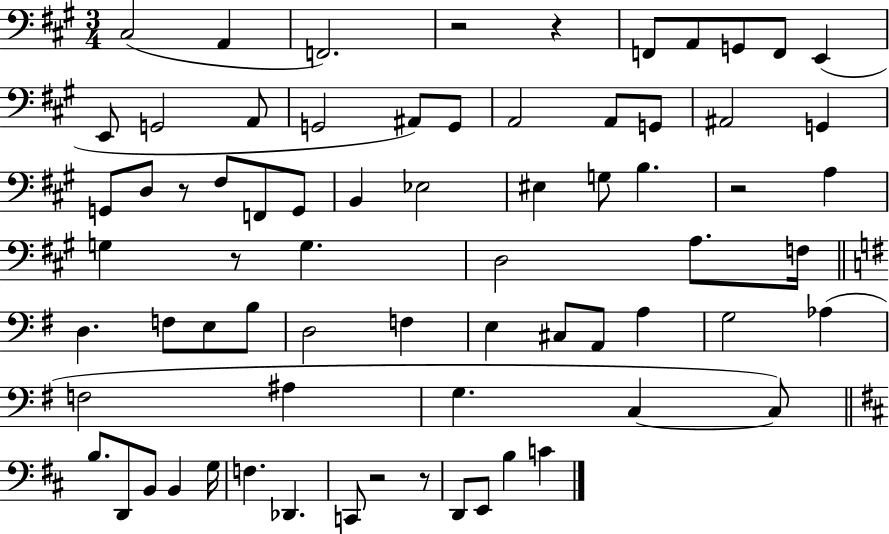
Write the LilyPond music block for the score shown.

{
  \clef bass
  \numericTimeSignature
  \time 3/4
  \key a \major
  cis2( a,4 | f,2.) | r2 r4 | f,8 a,8 g,8 f,8 e,4( | \break e,8 g,2 a,8 | g,2 ais,8) g,8 | a,2 a,8 g,8 | ais,2 g,4 | \break g,8 d8 r8 fis8 f,8 g,8 | b,4 ees2 | eis4 g8 b4. | r2 a4 | \break g4 r8 g4. | d2 a8. f16 | \bar "||" \break \key g \major d4. f8 e8 b8 | d2 f4 | e4 cis8 a,8 a4 | g2 aes4( | \break f2 ais4 | g4. c4~ c8) | \bar "||" \break \key d \major b8. d,8 b,8 b,4 g16 | f4. des,4. | c,8 r2 r8 | d,8 e,8 b4 c'4 | \break \bar "|."
}